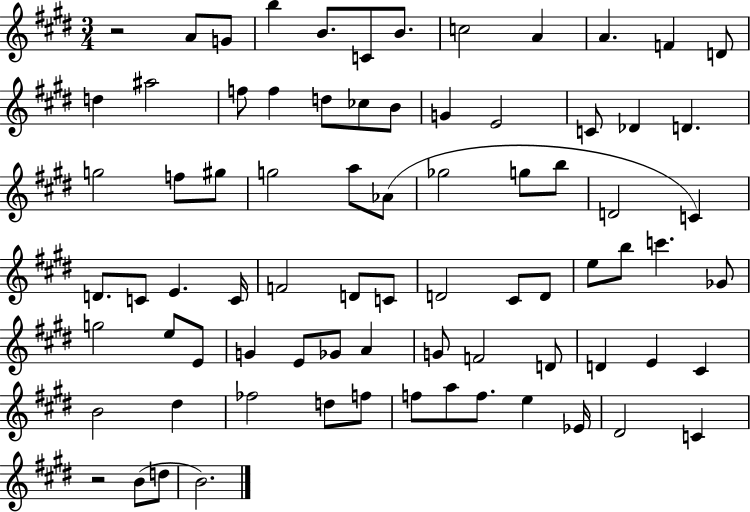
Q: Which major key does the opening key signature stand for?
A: E major